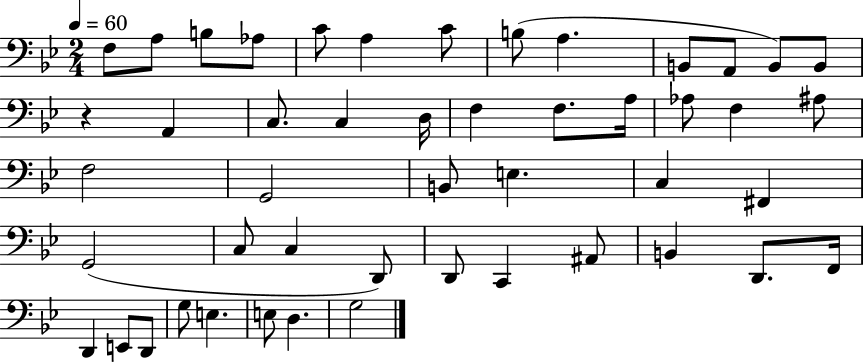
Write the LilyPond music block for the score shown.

{
  \clef bass
  \numericTimeSignature
  \time 2/4
  \key bes \major
  \tempo 4 = 60
  f8 a8 b8 aes8 | c'8 a4 c'8 | b8( a4. | b,8 a,8 b,8) b,8 | \break r4 a,4 | c8. c4 d16 | f4 f8. a16 | aes8 f4 ais8 | \break f2 | g,2 | b,8 e4. | c4 fis,4 | \break g,2( | c8 c4 d,8) | d,8 c,4 ais,8 | b,4 d,8. f,16 | \break d,4 e,8 d,8 | g8 e4. | e8 d4. | g2 | \break \bar "|."
}